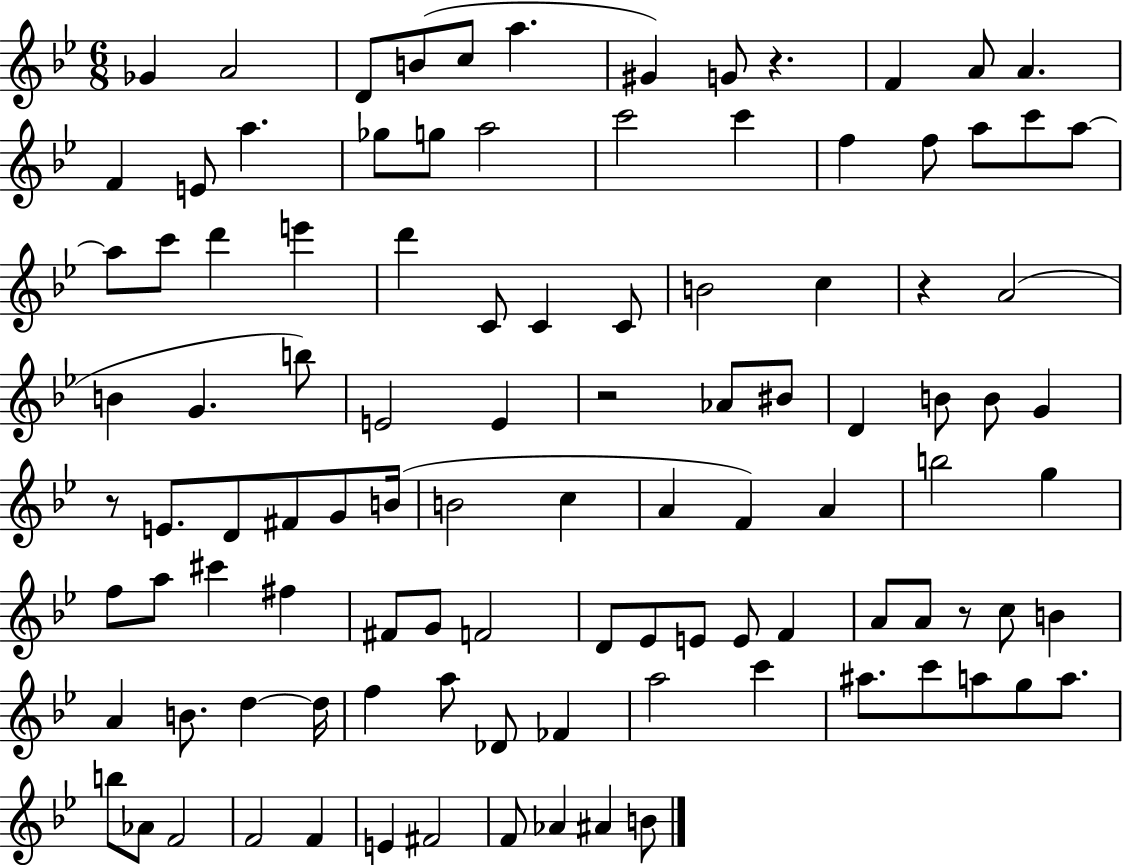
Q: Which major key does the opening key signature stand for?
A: Bb major